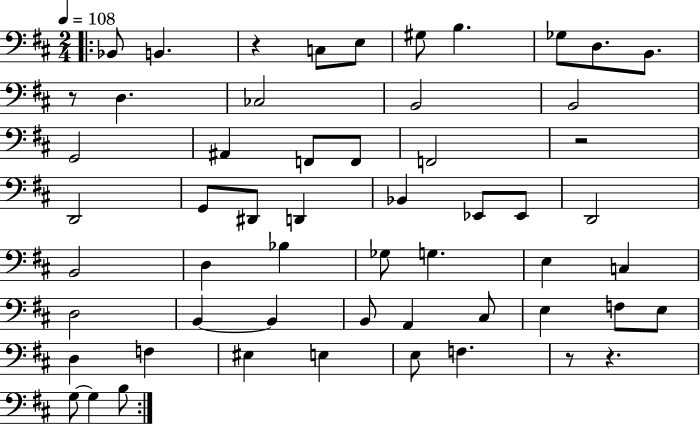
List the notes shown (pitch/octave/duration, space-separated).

Bb2/e B2/q. R/q C3/e E3/e G#3/e B3/q. Gb3/e D3/e. B2/e. R/e D3/q. Cb3/h B2/h B2/h G2/h A#2/q F2/e F2/e F2/h R/h D2/h G2/e D#2/e D2/q Bb2/q Eb2/e Eb2/e D2/h B2/h D3/q Bb3/q Gb3/e G3/q. E3/q C3/q D3/h B2/q B2/q B2/e A2/q C#3/e E3/q F3/e E3/e D3/q F3/q E#3/q E3/q E3/e F3/q. R/e R/q. G3/e G3/q B3/e